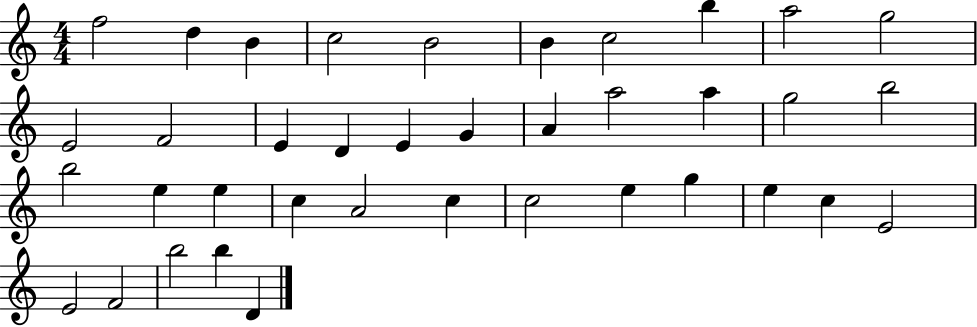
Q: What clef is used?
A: treble